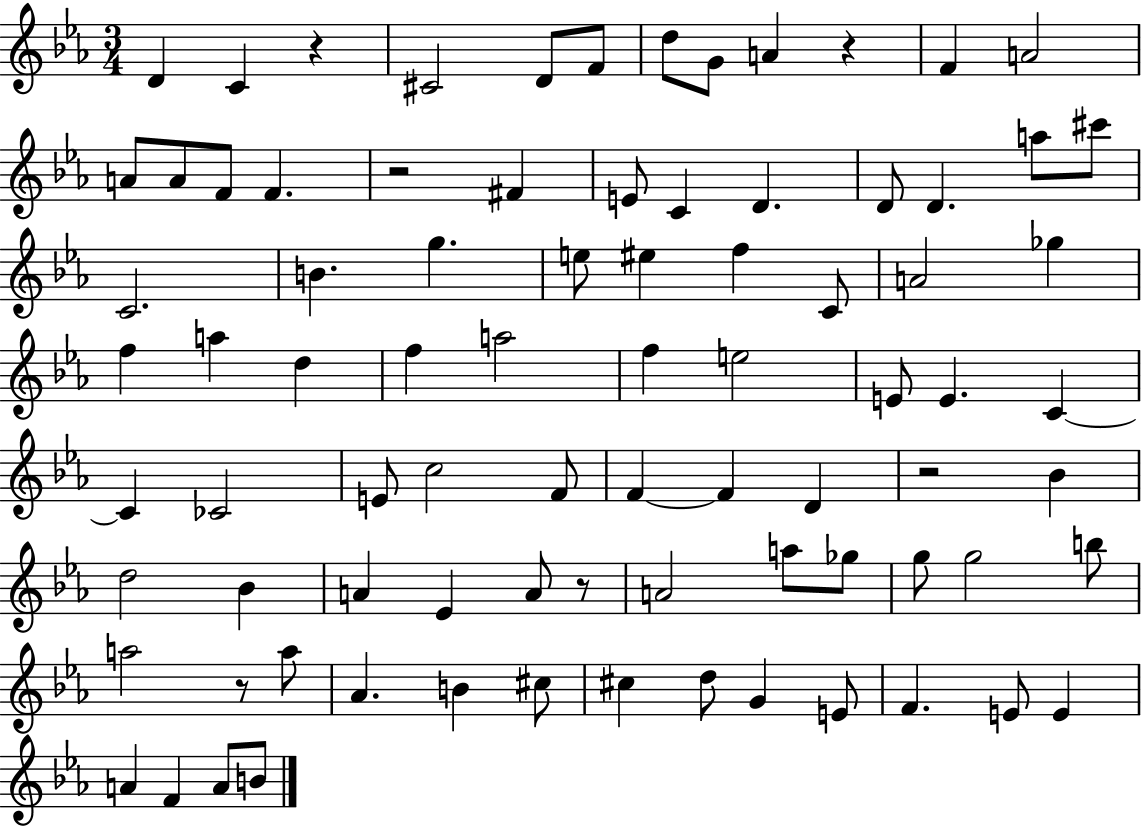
X:1
T:
M:3/4
L:1/8
K:Eb
D2 C2 z2 | ^C4 D F | d G =A2 z2 | F2 =A4 |
=A =A F F3 | z4 ^F2 | =E C2 D3 | D D3 =a ^c' |
C6 | =B3 g3 | =e ^e2 f2 C | =A4 _g2 |
f2 =a2 d2 | f2 =a4 | f2 =e4 | =E =E3 C2- |
C2 _C4 | =E c4 F | F2- F2 D2 | z4 B2 |
d4 B2 | =A2 E2 =A z | =A4 =a _g | g g4 =b |
=a4 z =a | A3 =B2 ^c | ^c2 d G2 =E | F3 =E =E2 |
=A2 F2 =A =B |]